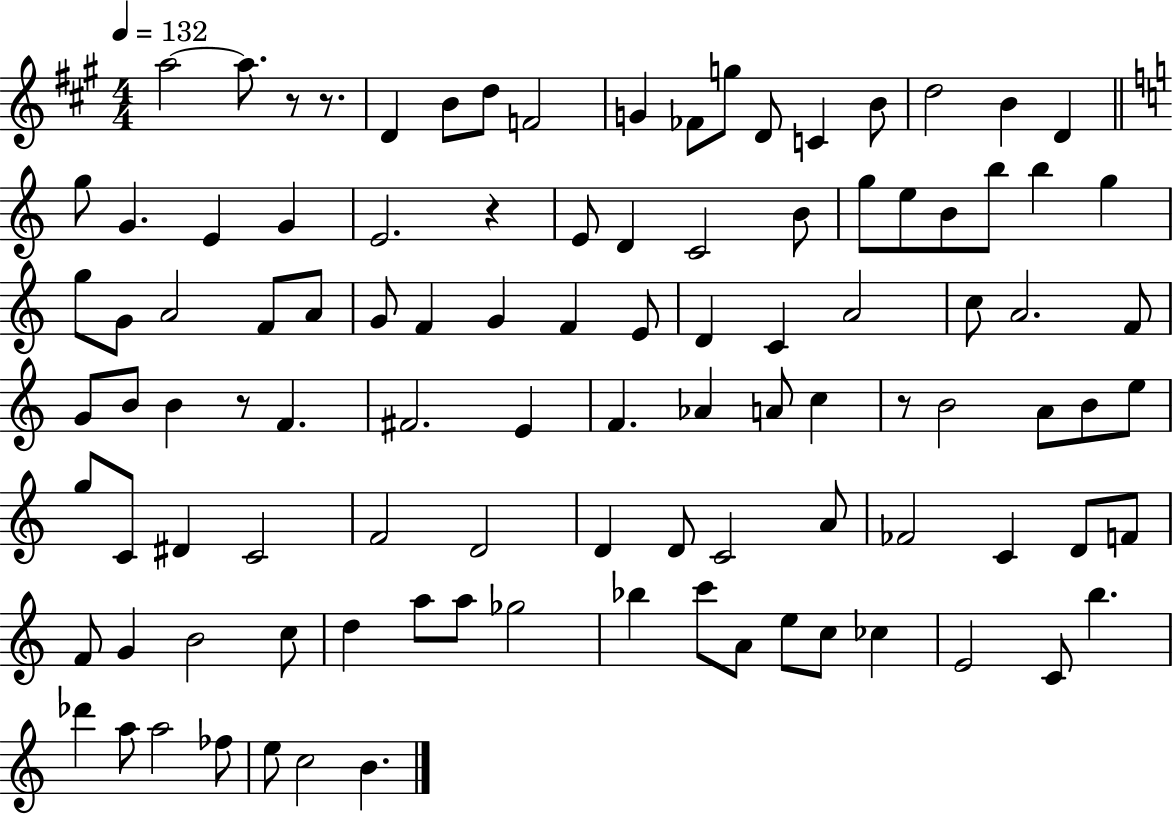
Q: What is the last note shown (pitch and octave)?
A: B4